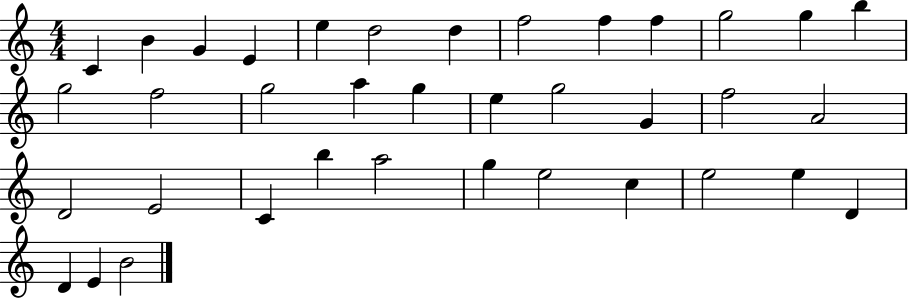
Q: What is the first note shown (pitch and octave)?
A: C4